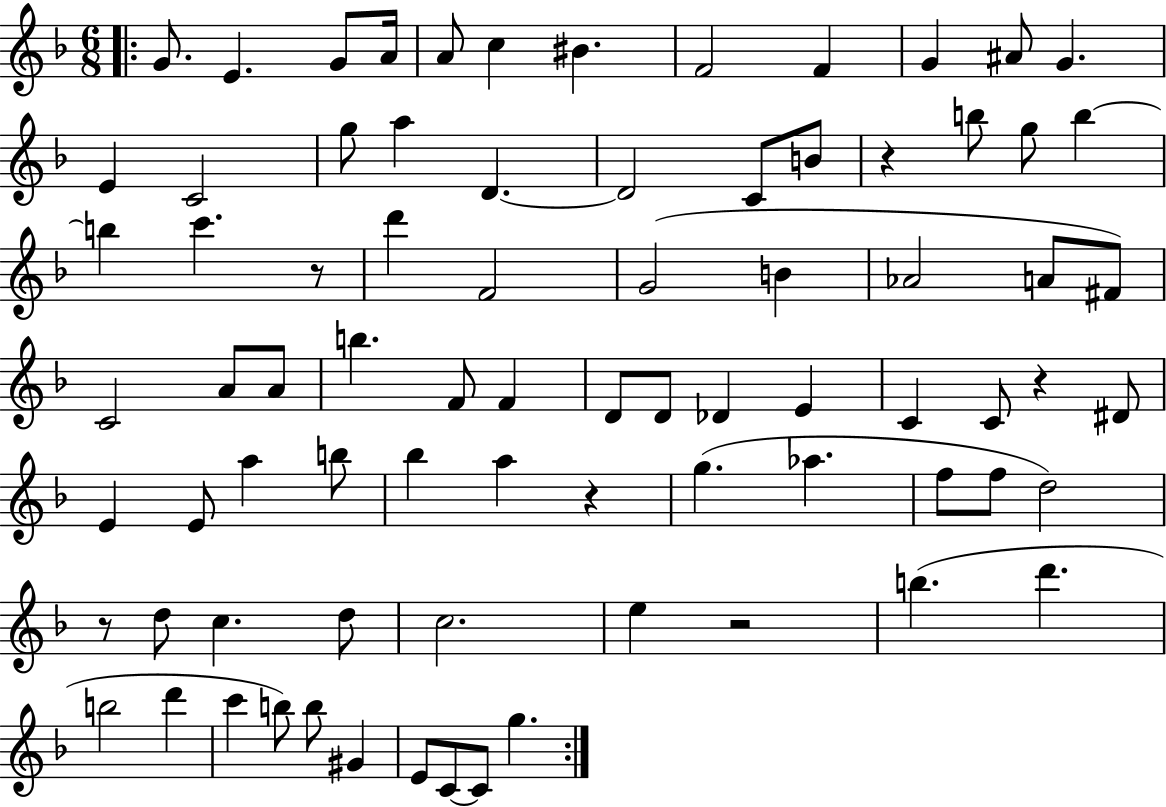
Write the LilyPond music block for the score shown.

{
  \clef treble
  \numericTimeSignature
  \time 6/8
  \key f \major
  \repeat volta 2 { \bar ".|:" g'8. e'4. g'8 a'16 | a'8 c''4 bis'4. | f'2 f'4 | g'4 ais'8 g'4. | \break e'4 c'2 | g''8 a''4 d'4.~ | d'2 c'8 b'8 | r4 b''8 g''8 b''4~ | \break b''4 c'''4. r8 | d'''4 f'2 | g'2( b'4 | aes'2 a'8 fis'8) | \break c'2 a'8 a'8 | b''4. f'8 f'4 | d'8 d'8 des'4 e'4 | c'4 c'8 r4 dis'8 | \break e'4 e'8 a''4 b''8 | bes''4 a''4 r4 | g''4.( aes''4. | f''8 f''8 d''2) | \break r8 d''8 c''4. d''8 | c''2. | e''4 r2 | b''4.( d'''4. | \break b''2 d'''4 | c'''4 b''8) b''8 gis'4 | e'8 c'8~ c'8 g''4. | }
}